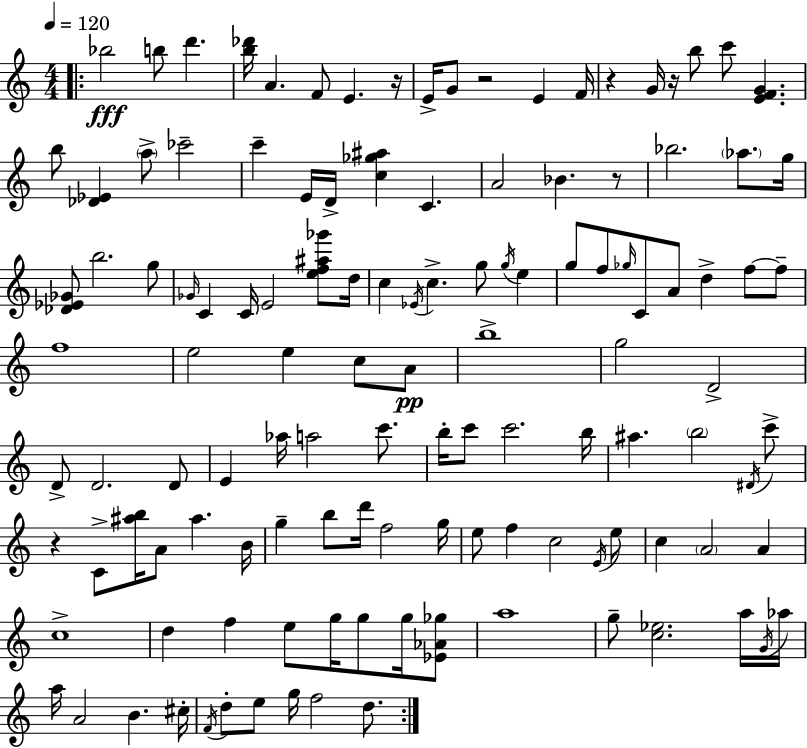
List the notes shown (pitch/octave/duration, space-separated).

Bb5/h B5/e D6/q. [B5,Db6]/s A4/q. F4/e E4/q. R/s E4/s G4/e R/h E4/q F4/s R/q G4/s R/s B5/e C6/e [E4,F4,G4]/q. B5/e [Db4,Eb4]/q A5/e Cb6/h C6/q E4/s D4/s [C5,Gb5,A#5]/q C4/q. A4/h Bb4/q. R/e Bb5/h. Ab5/e. G5/s [Db4,Eb4,Gb4]/e B5/h. G5/e {Gb4/s} C4/q C4/s E4/h [E5,F5,A#5,Gb6]/e D5/s C5/q {Eb4/s} C5/q. G5/e {G5/s} E5/q G5/e F5/e {Gb5/s} C4/e A4/e D5/q F5/e F5/e F5/w E5/h E5/q C5/e A4/e B5/w G5/h D4/h D4/e D4/h. D4/e E4/q Ab5/s A5/h C6/e. B5/s C6/e C6/h. B5/s A#5/q. B5/h {D#4/s} C6/e R/q C4/e [A#5,B5]/s A4/e A#5/q. B4/s G5/q B5/e D6/s F5/h G5/s E5/e F5/q C5/h {E4/s} E5/e C5/q A4/h A4/q C5/w D5/q F5/q E5/e G5/s G5/e G5/s [Eb4,Ab4,Gb5]/e A5/w G5/e [C5,Eb5]/h. A5/s {G4/s} Ab5/s A5/s A4/h B4/q. C#5/s {F4/s} D5/e E5/e G5/s F5/h D5/e.